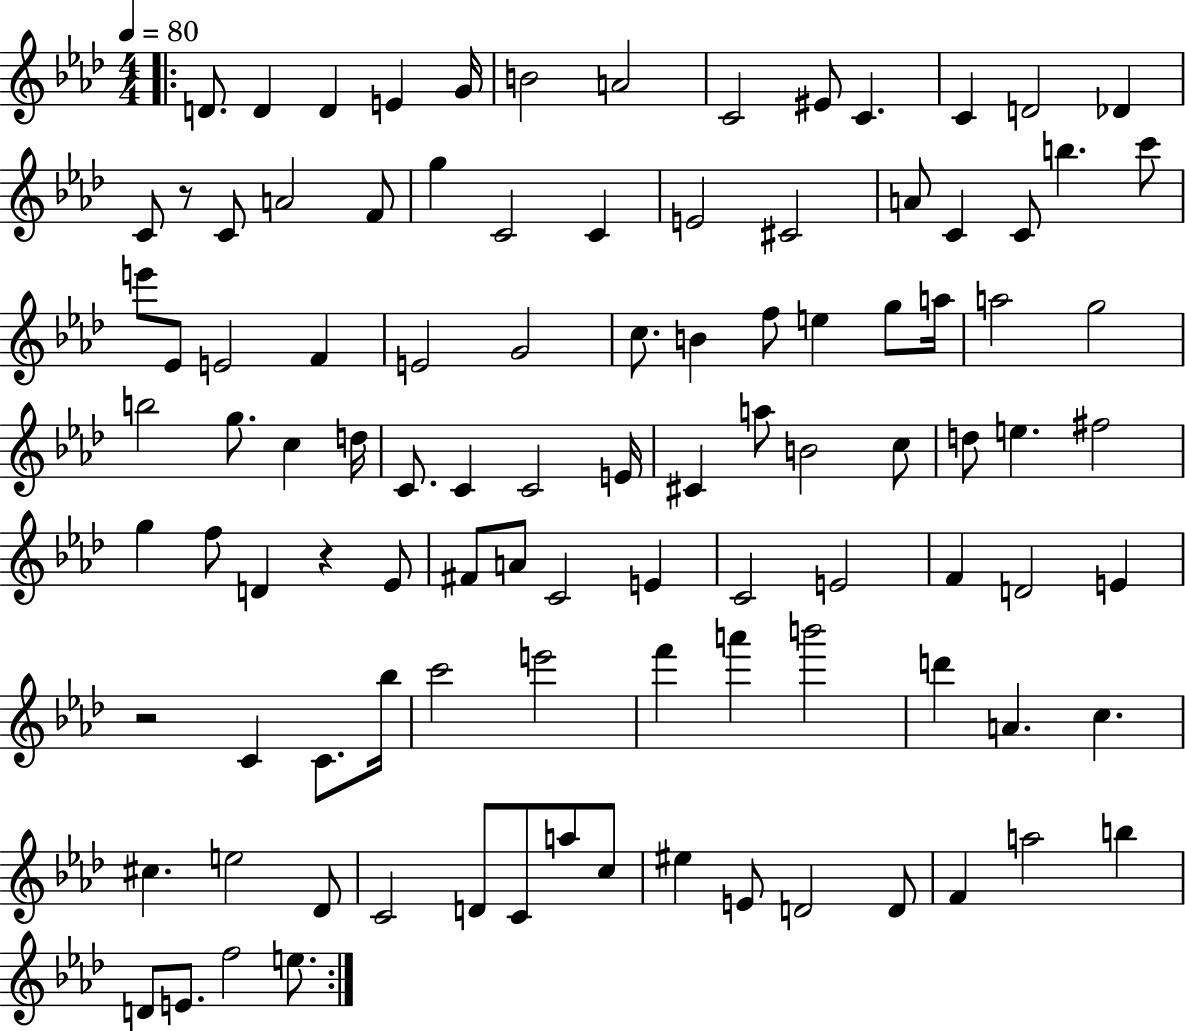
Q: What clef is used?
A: treble